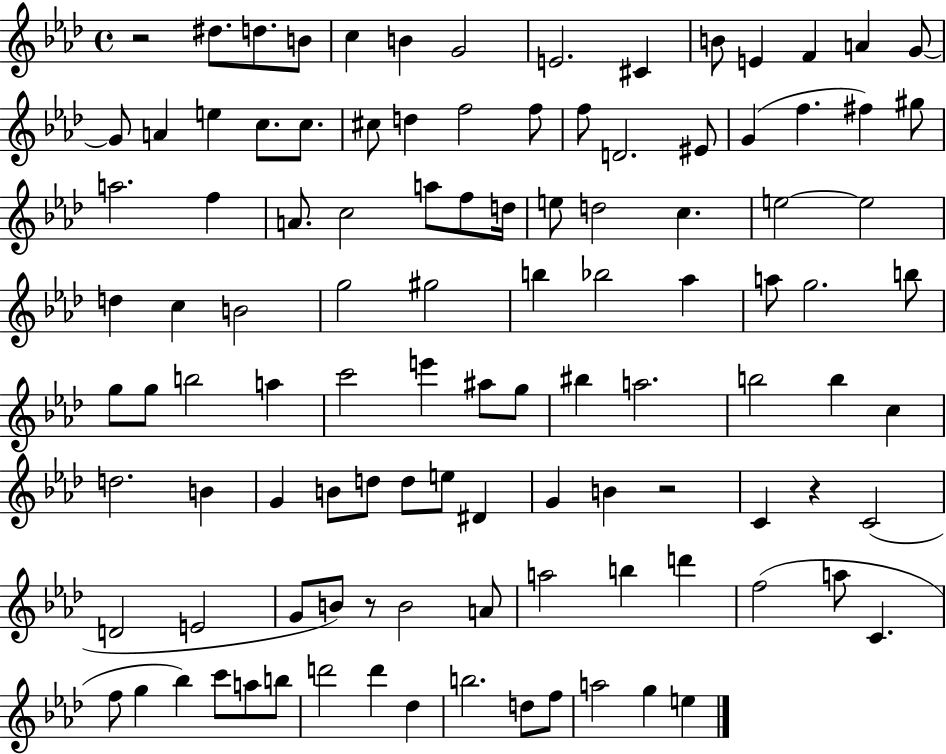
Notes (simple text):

R/h D#5/e. D5/e. B4/e C5/q B4/q G4/h E4/h. C#4/q B4/e E4/q F4/q A4/q G4/e G4/e A4/q E5/q C5/e. C5/e. C#5/e D5/q F5/h F5/e F5/e D4/h. E#4/e G4/q F5/q. F#5/q G#5/e A5/h. F5/q A4/e. C5/h A5/e F5/e D5/s E5/e D5/h C5/q. E5/h E5/h D5/q C5/q B4/h G5/h G#5/h B5/q Bb5/h Ab5/q A5/e G5/h. B5/e G5/e G5/e B5/h A5/q C6/h E6/q A#5/e G5/e B#5/q A5/h. B5/h B5/q C5/q D5/h. B4/q G4/q B4/e D5/e D5/e E5/e D#4/q G4/q B4/q R/h C4/q R/q C4/h D4/h E4/h G4/e B4/e R/e B4/h A4/e A5/h B5/q D6/q F5/h A5/e C4/q. F5/e G5/q Bb5/q C6/e A5/e B5/e D6/h D6/q Db5/q B5/h. D5/e F5/e A5/h G5/q E5/q